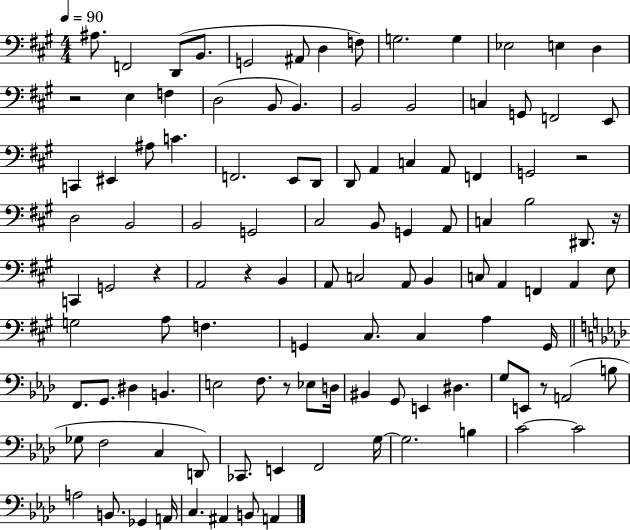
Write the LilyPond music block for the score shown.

{
  \clef bass
  \numericTimeSignature
  \time 4/4
  \key a \major
  \tempo 4 = 90
  ais8. f,2 d,8( b,8. | g,2 ais,8 d4 f8) | g2. g4 | ees2 e4 d4 | \break r2 e4 f4 | d2( b,8 b,4.) | b,2 b,2 | c4 g,8 f,2 e,8 | \break c,4 eis,4 ais8 c'4. | f,2. e,8 d,8 | d,8 a,4 c4 a,8 f,4 | g,2 r2 | \break d2 b,2 | b,2 g,2 | cis2 b,8 g,4 a,8 | c4 b2 dis,8. r16 | \break c,4 g,2 r4 | a,2 r4 b,4 | a,8 c2 a,8 b,4 | c8 a,4 f,4 a,4 e8 | \break g2 a8 f4. | g,4 cis8. cis4 a4 g,16 | \bar "||" \break \key f \minor f,8. g,8. dis4 b,4. | e2 f8. r8 ees8 d16 | bis,4 g,8 e,4 dis4. | g8 e,8 r8 a,2( b8 | \break ges8 f2 c4 d,8) | ces,8. e,4 f,2 g16~ | g2. b4 | c'2~ c'2 | \break a2 b,8. ges,4 a,16 | c4. ais,4 b,8 a,4 | \bar "|."
}